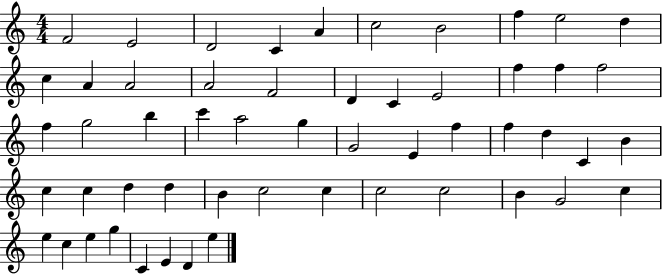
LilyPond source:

{
  \clef treble
  \numericTimeSignature
  \time 4/4
  \key c \major
  f'2 e'2 | d'2 c'4 a'4 | c''2 b'2 | f''4 e''2 d''4 | \break c''4 a'4 a'2 | a'2 f'2 | d'4 c'4 e'2 | f''4 f''4 f''2 | \break f''4 g''2 b''4 | c'''4 a''2 g''4 | g'2 e'4 f''4 | f''4 d''4 c'4 b'4 | \break c''4 c''4 d''4 d''4 | b'4 c''2 c''4 | c''2 c''2 | b'4 g'2 c''4 | \break e''4 c''4 e''4 g''4 | c'4 e'4 d'4 e''4 | \bar "|."
}